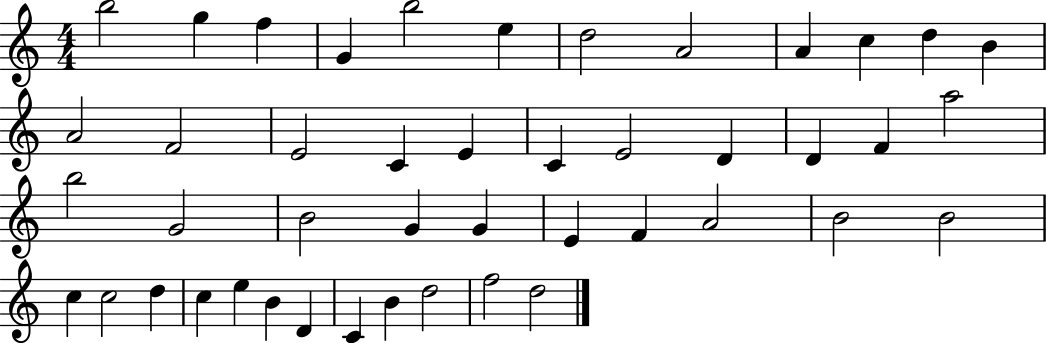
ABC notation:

X:1
T:
M:4/4
L:1/8
K:C
b4 g2 f2 | G2 b4 e2 | d4 A4 | A2 c2 d2 B2 |
A4 F4 | E4 C2 E2 | C2 E4 D2 | D2 F2 a4 |
b4 G4 | B4 G2 G2 | E2 F2 A4 | B4 B4 |
c2 c4 d2 | c2 e2 B2 D2 | C2 B2 d4 | f4 d4 |]